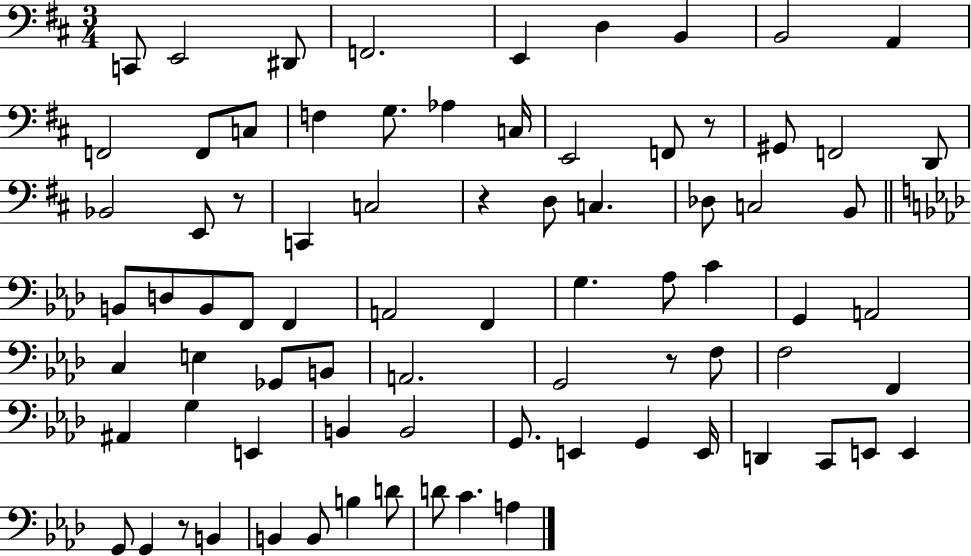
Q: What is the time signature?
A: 3/4